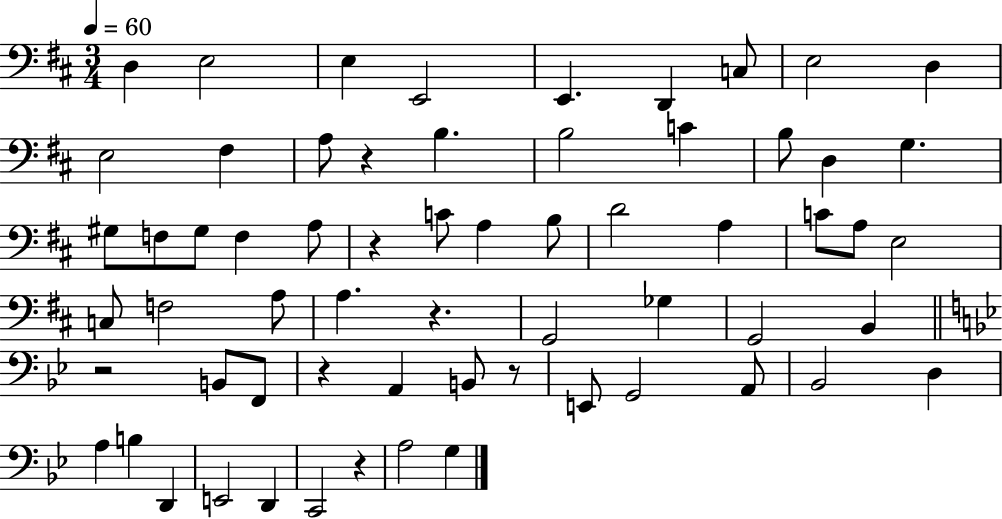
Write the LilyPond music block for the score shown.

{
  \clef bass
  \numericTimeSignature
  \time 3/4
  \key d \major
  \tempo 4 = 60
  d4 e2 | e4 e,2 | e,4. d,4 c8 | e2 d4 | \break e2 fis4 | a8 r4 b4. | b2 c'4 | b8 d4 g4. | \break gis8 f8 gis8 f4 a8 | r4 c'8 a4 b8 | d'2 a4 | c'8 a8 e2 | \break c8 f2 a8 | a4. r4. | g,2 ges4 | g,2 b,4 | \break \bar "||" \break \key g \minor r2 b,8 f,8 | r4 a,4 b,8 r8 | e,8 g,2 a,8 | bes,2 d4 | \break a4 b4 d,4 | e,2 d,4 | c,2 r4 | a2 g4 | \break \bar "|."
}